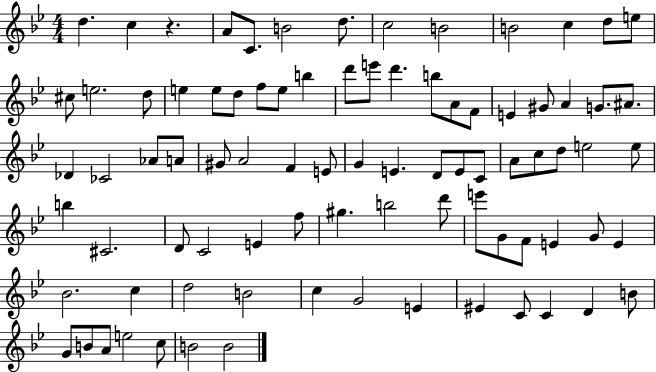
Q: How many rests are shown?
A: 1